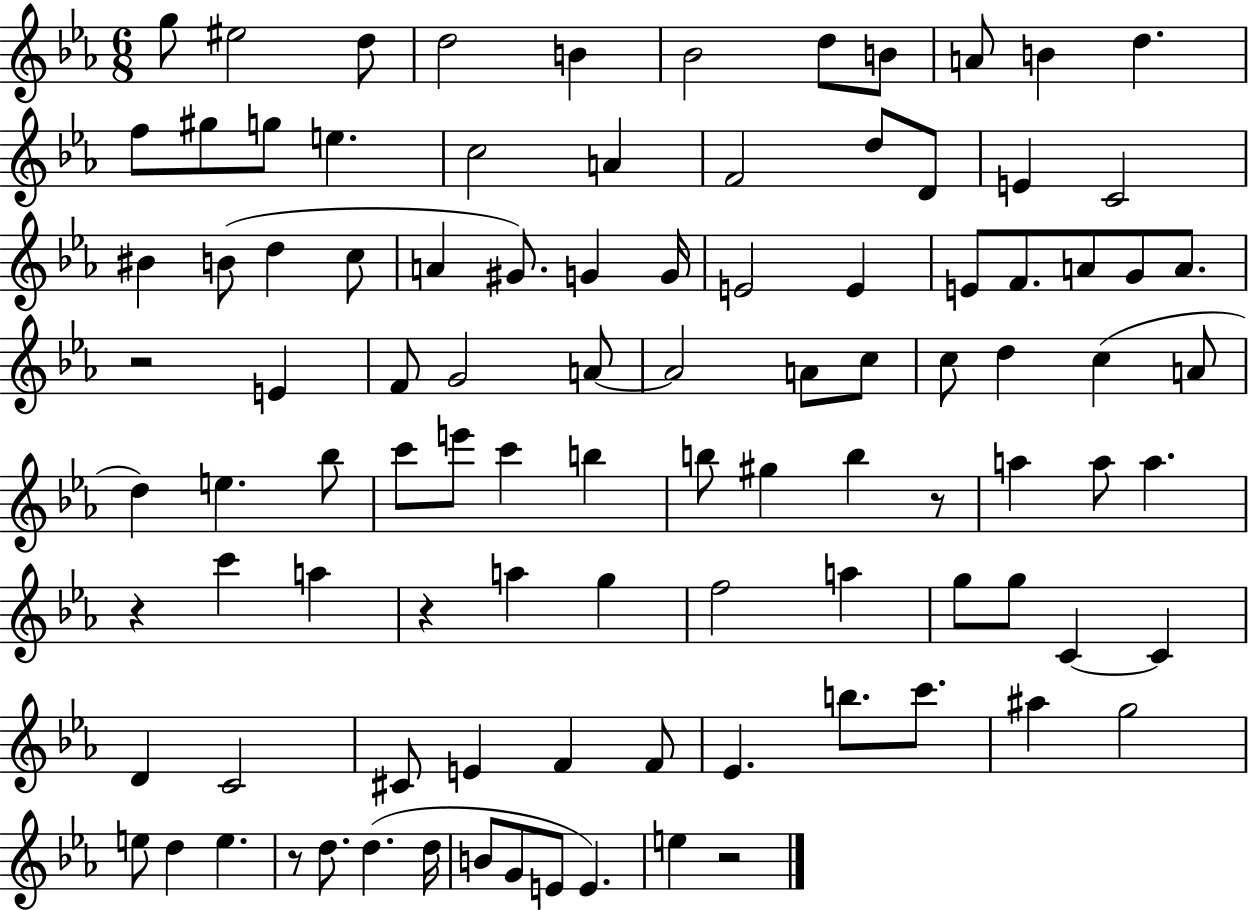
G5/e E#5/h D5/e D5/h B4/q Bb4/h D5/e B4/e A4/e B4/q D5/q. F5/e G#5/e G5/e E5/q. C5/h A4/q F4/h D5/e D4/e E4/q C4/h B#4/q B4/e D5/q C5/e A4/q G#4/e. G4/q G4/s E4/h E4/q E4/e F4/e. A4/e G4/e A4/e. R/h E4/q F4/e G4/h A4/e A4/h A4/e C5/e C5/e D5/q C5/q A4/e D5/q E5/q. Bb5/e C6/e E6/e C6/q B5/q B5/e G#5/q B5/q R/e A5/q A5/e A5/q. R/q C6/q A5/q R/q A5/q G5/q F5/h A5/q G5/e G5/e C4/q C4/q D4/q C4/h C#4/e E4/q F4/q F4/e Eb4/q. B5/e. C6/e. A#5/q G5/h E5/e D5/q E5/q. R/e D5/e. D5/q. D5/s B4/e G4/e E4/e E4/q. E5/q R/h